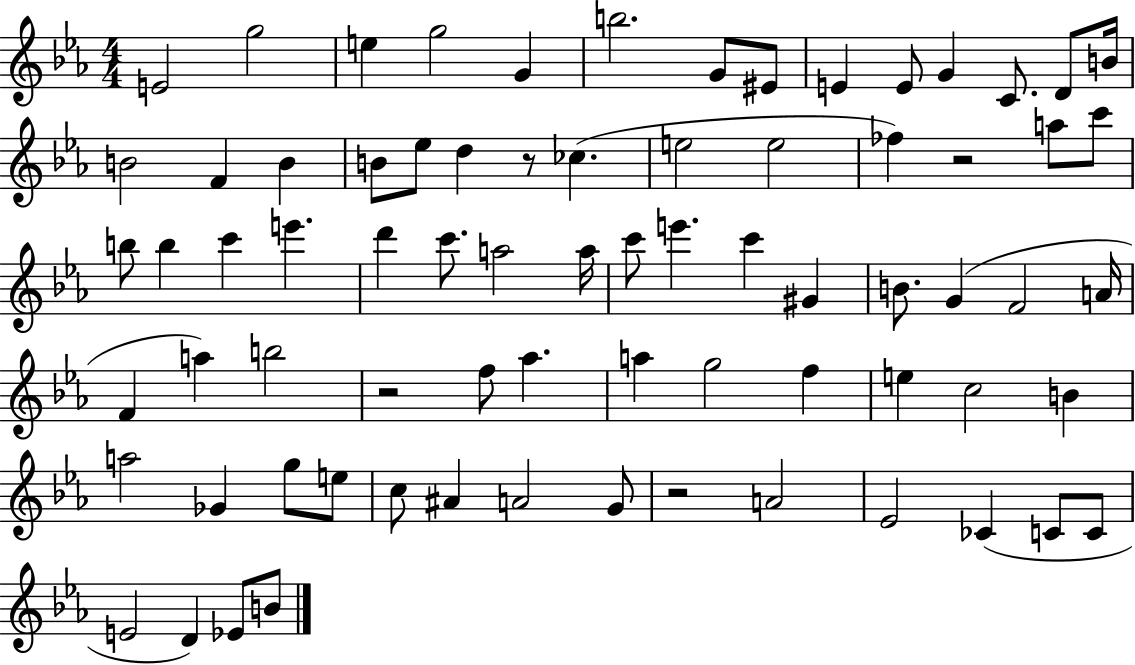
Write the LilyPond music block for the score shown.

{
  \clef treble
  \numericTimeSignature
  \time 4/4
  \key ees \major
  e'2 g''2 | e''4 g''2 g'4 | b''2. g'8 eis'8 | e'4 e'8 g'4 c'8. d'8 b'16 | \break b'2 f'4 b'4 | b'8 ees''8 d''4 r8 ces''4.( | e''2 e''2 | fes''4) r2 a''8 c'''8 | \break b''8 b''4 c'''4 e'''4. | d'''4 c'''8. a''2 a''16 | c'''8 e'''4. c'''4 gis'4 | b'8. g'4( f'2 a'16 | \break f'4 a''4) b''2 | r2 f''8 aes''4. | a''4 g''2 f''4 | e''4 c''2 b'4 | \break a''2 ges'4 g''8 e''8 | c''8 ais'4 a'2 g'8 | r2 a'2 | ees'2 ces'4( c'8 c'8 | \break e'2 d'4) ees'8 b'8 | \bar "|."
}